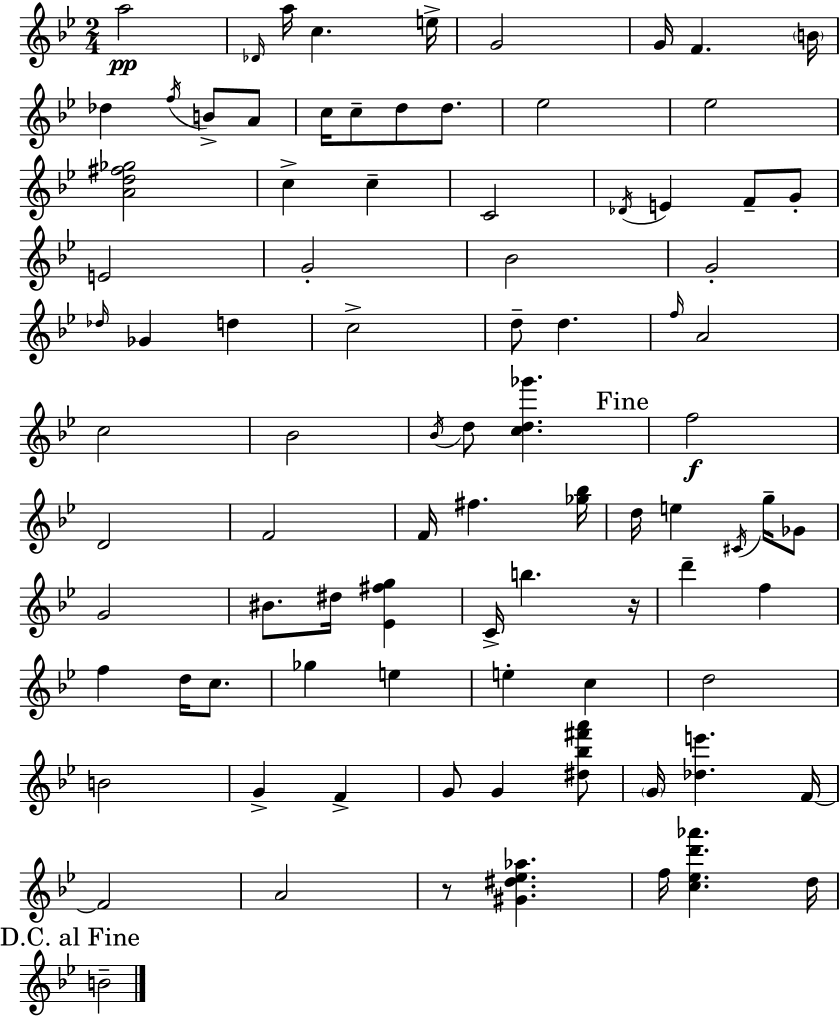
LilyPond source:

{
  \clef treble
  \numericTimeSignature
  \time 2/4
  \key g \minor
  a''2\pp | \grace { des'16 } a''16 c''4. e''16-> | g'2 | g'16 f'4. \parenthesize b'16 | \break des''4 \acciaccatura { f''16 } b'8-> a'8 | c''16 c''8-- d''8 d''8. | ees''2 | ees''2 | \break <a' d'' fis'' ges''>2 | c''4-> c''4-- | c'2 | \acciaccatura { des'16 } e'4 f'8-- g'8-. | \break e'2 | g'2-. | bes'2 | g'2-. | \break \grace { des''16 } ges'4 d''4 | c''2-> | d''8-- d''4. | \grace { f''16 } a'2 | \break c''2 | bes'2 | \acciaccatura { bes'16 } d''8 <c'' d'' ges'''>4. | \once \override Score.RehearsalMark.break-visibility = #begin-of-line-invisible \once \override Score.RehearsalMark.self-alignment-X = #RIGHT \mark "Fine" f''2\f | \break d'2 | f'2 | f'16 fis''4. <ges'' bes''>16 | d''16 e''4 \acciaccatura { cis'16 } g''16-- ges'8 | \break g'2 | bis'8. dis''16 <ees' fis'' g''>4 | c'16-> b''4. r16 | d'''4-- f''4 | \break f''4 d''16 c''8. | ges''4 e''4 | e''4-. c''4 | d''2 | \break b'2 | g'4-> f'4-> | g'8 g'4 <dis'' bes'' fis''' a'''>8 | \parenthesize g'16 <des'' e'''>4. f'16~ | \break f'2 | a'2 | r8 <gis' dis'' ees'' aes''>4. | f''16 <c'' ees'' d''' aes'''>4. d''16 | \break b'2-- | \once \override Score.RehearsalMark.break-visibility = #begin-of-line-invisible \once \override Score.RehearsalMark.self-alignment-X = #RIGHT \mark "D.C. al Fine" \bar "|."
}